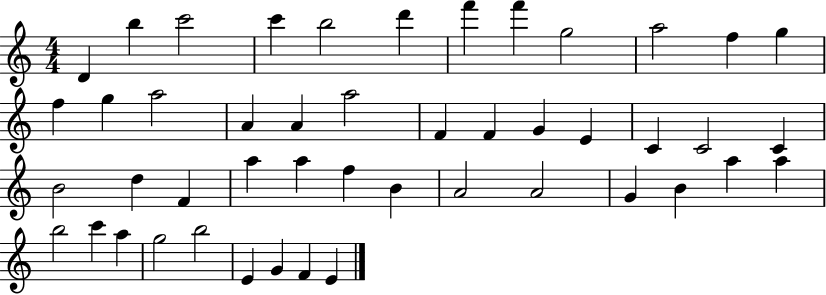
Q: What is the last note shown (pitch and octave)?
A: E4